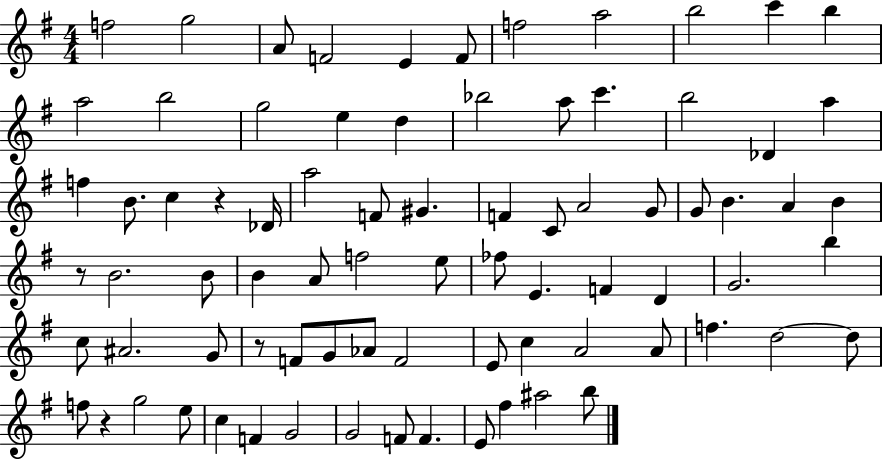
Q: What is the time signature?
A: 4/4